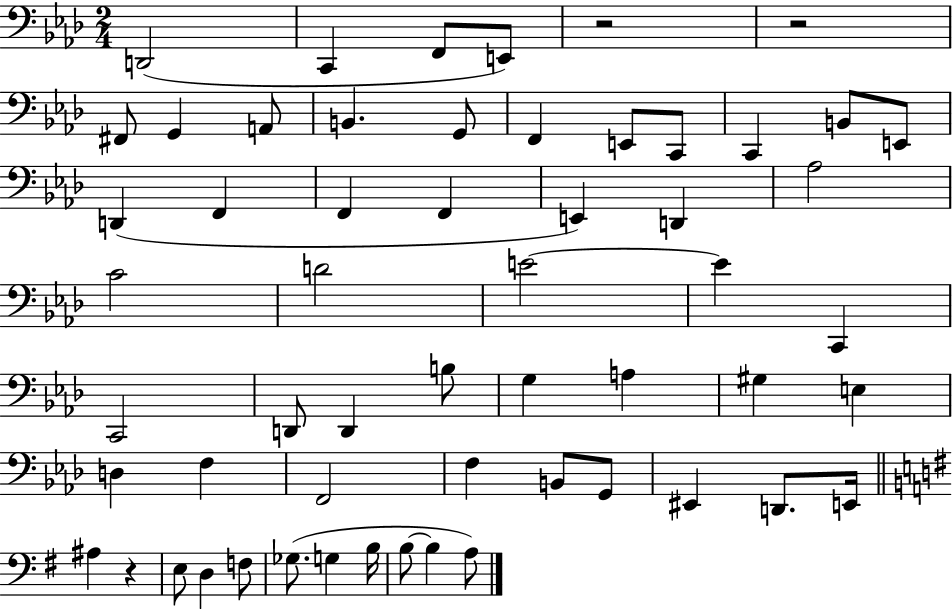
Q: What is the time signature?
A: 2/4